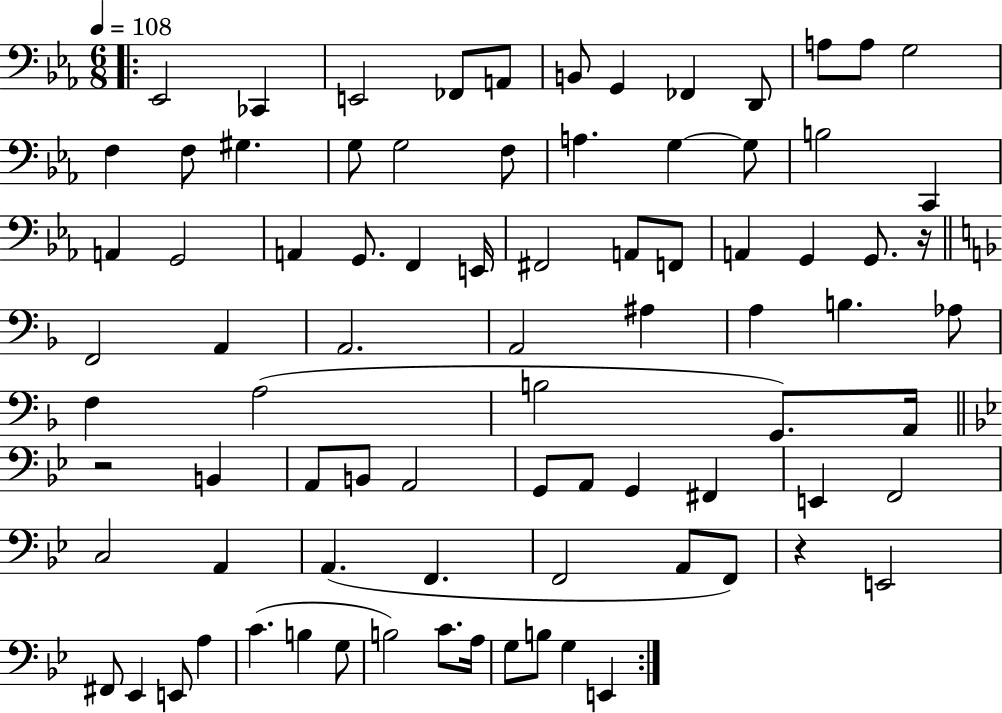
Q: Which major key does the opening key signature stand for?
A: Eb major